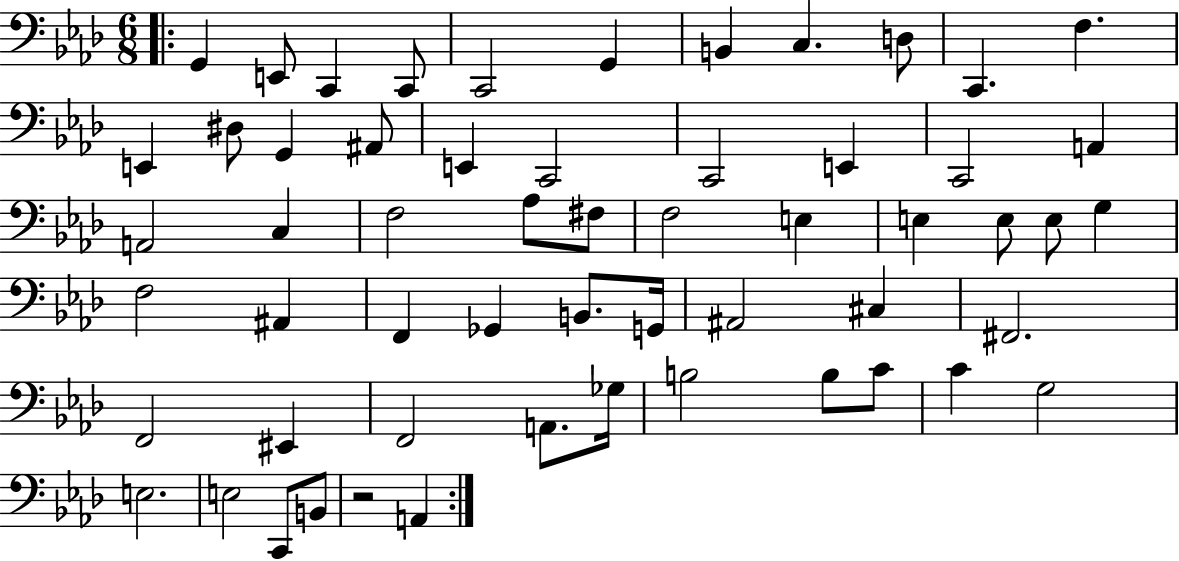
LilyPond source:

{
  \clef bass
  \numericTimeSignature
  \time 6/8
  \key aes \major
  \repeat volta 2 { \bar ".|:" g,4 e,8 c,4 c,8 | c,2 g,4 | b,4 c4. d8 | c,4. f4. | \break e,4 dis8 g,4 ais,8 | e,4 c,2 | c,2 e,4 | c,2 a,4 | \break a,2 c4 | f2 aes8 fis8 | f2 e4 | e4 e8 e8 g4 | \break f2 ais,4 | f,4 ges,4 b,8. g,16 | ais,2 cis4 | fis,2. | \break f,2 eis,4 | f,2 a,8. ges16 | b2 b8 c'8 | c'4 g2 | \break e2. | e2 c,8 b,8 | r2 a,4 | }
}